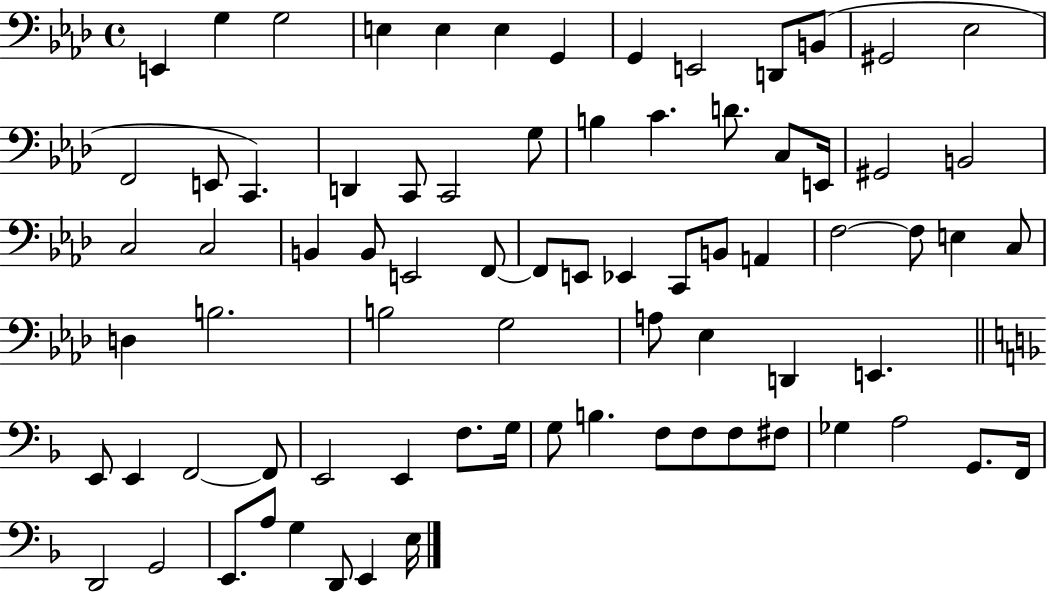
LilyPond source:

{
  \clef bass
  \time 4/4
  \defaultTimeSignature
  \key aes \major
  e,4 g4 g2 | e4 e4 e4 g,4 | g,4 e,2 d,8 b,8( | gis,2 ees2 | \break f,2 e,8 c,4.) | d,4 c,8 c,2 g8 | b4 c'4. d'8. c8 e,16 | gis,2 b,2 | \break c2 c2 | b,4 b,8 e,2 f,8~ | f,8 e,8 ees,4 c,8 b,8 a,4 | f2~ f8 e4 c8 | \break d4 b2. | b2 g2 | a8 ees4 d,4 e,4. | \bar "||" \break \key f \major e,8 e,4 f,2~ f,8 | e,2 e,4 f8. g16 | g8 b4. f8 f8 f8 fis8 | ges4 a2 g,8. f,16 | \break d,2 g,2 | e,8. a8 g4 d,8 e,4 e16 | \bar "|."
}